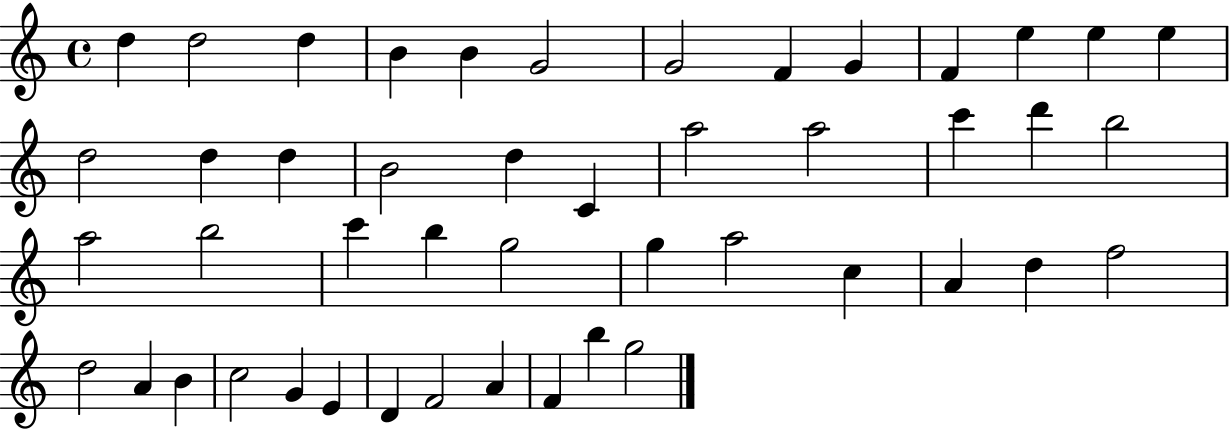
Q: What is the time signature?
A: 4/4